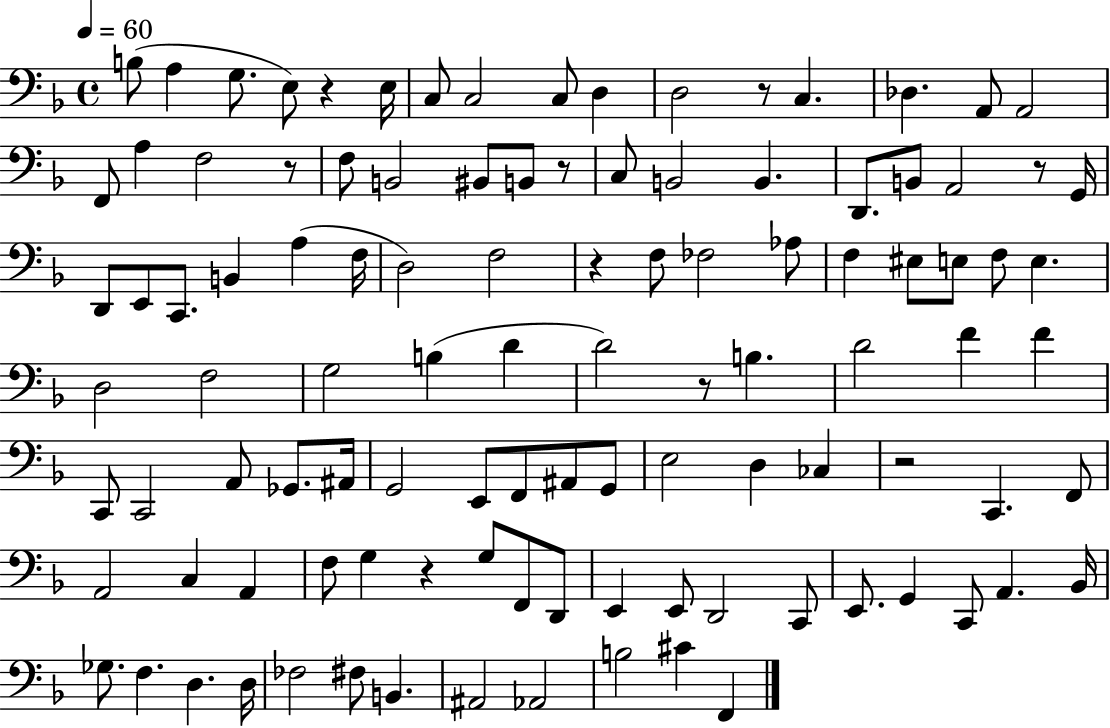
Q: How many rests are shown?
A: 9